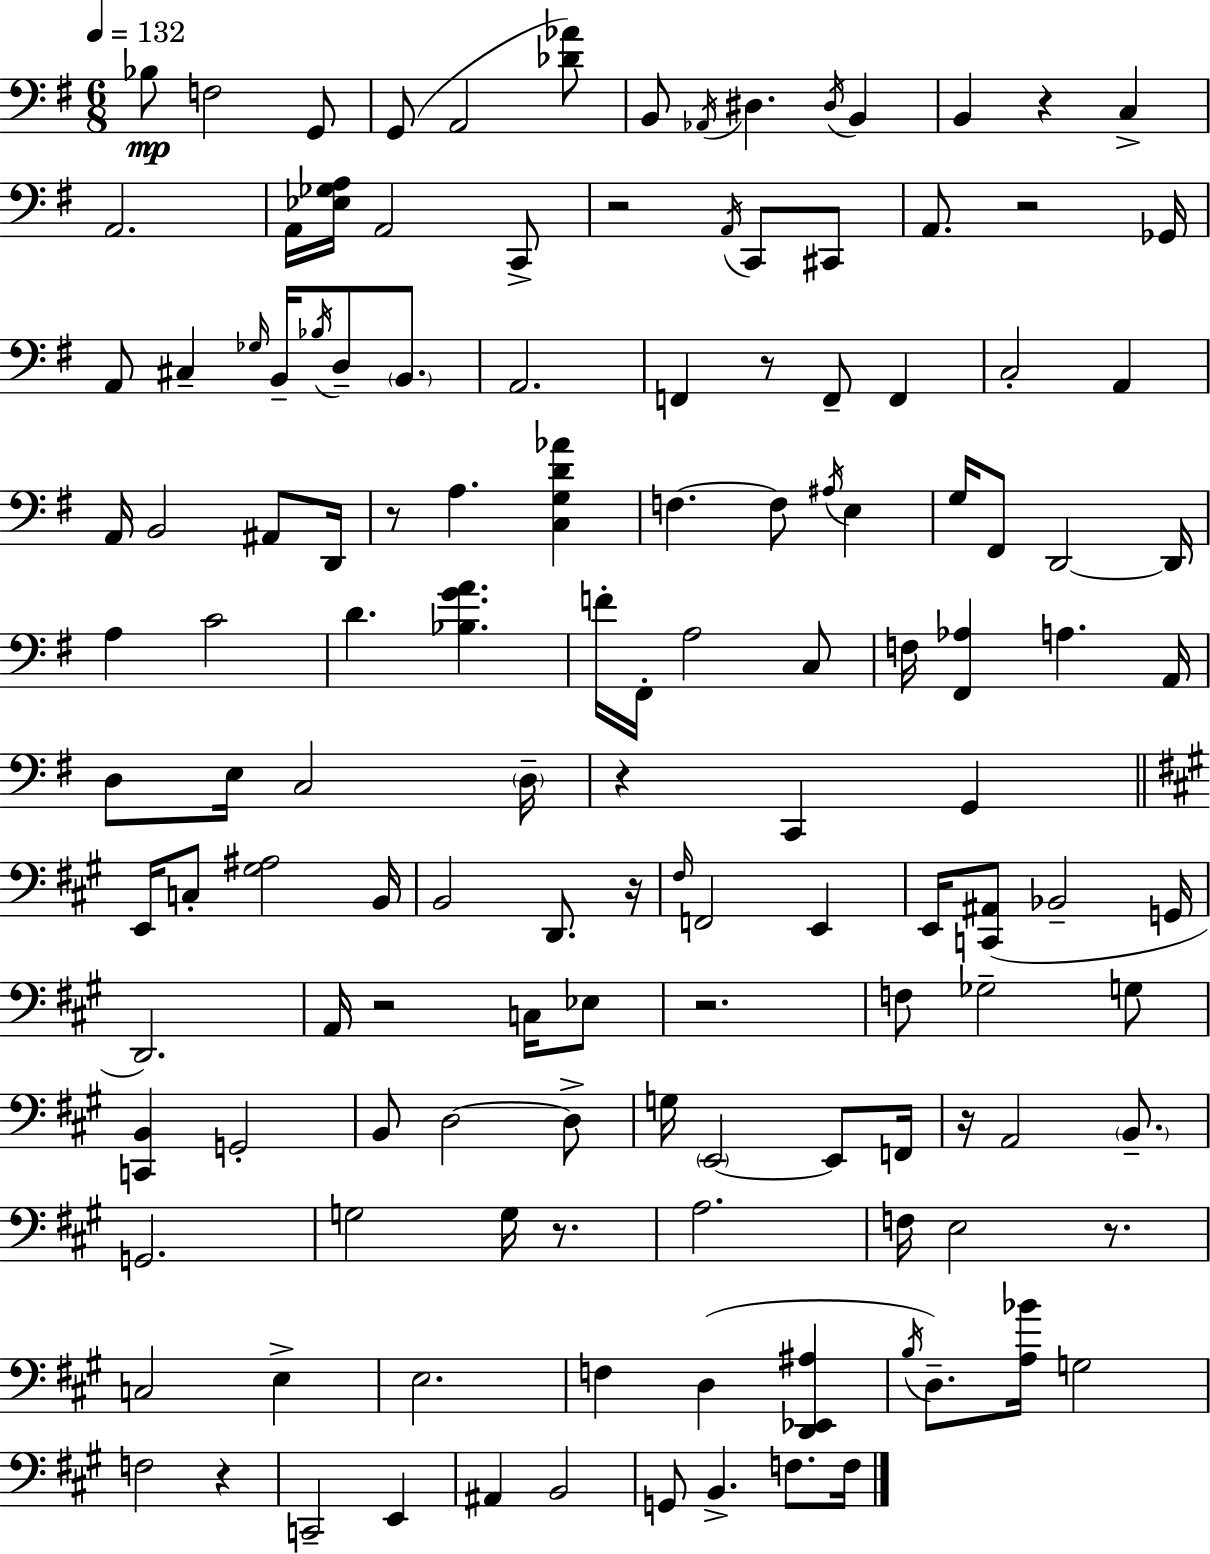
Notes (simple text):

Bb3/e F3/h G2/e G2/e A2/h [Db4,Ab4]/e B2/e {Ab2/s} D#3/q. {D#3/s} B2/q B2/q R/q C3/q A2/h. A2/s [Eb3,Gb3,A3]/s A2/h C2/e R/h {A2/s} C2/e C#2/e A2/e. R/h Gb2/s A2/e C#3/q {Gb3/s} B2/s {Bb3/s} D3/e B2/e. A2/h. F2/q R/e F2/e F2/q C3/h A2/q A2/s B2/h A#2/e D2/s R/e A3/q. [C3,G3,D4,Ab4]/q F3/q. F3/e {A#3/s} E3/q G3/s F#2/e D2/h D2/s A3/q C4/h D4/q. [Bb3,G4,A4]/q. F4/s F#2/s A3/h C3/e F3/s [F#2,Ab3]/q A3/q. A2/s D3/e E3/s C3/h D3/s R/q C2/q G2/q E2/s C3/e [G#3,A#3]/h B2/s B2/h D2/e. R/s {F#3/s} F2/h E2/q E2/s [C2,A#2]/e Bb2/h G2/s D2/h. A2/s R/h C3/s Eb3/e R/h. F3/e Gb3/h G3/e [C2,B2]/q G2/h B2/e D3/h D3/e G3/s E2/h E2/e F2/s R/s A2/h B2/e. G2/h. G3/h G3/s R/e. A3/h. F3/s E3/h R/e. C3/h E3/q E3/h. F3/q D3/q [D2,Eb2,A#3]/q {B3/s} D3/e. [A3,Bb4]/s G3/h F3/h R/q C2/h E2/q A#2/q B2/h G2/e B2/q. F3/e. F3/s